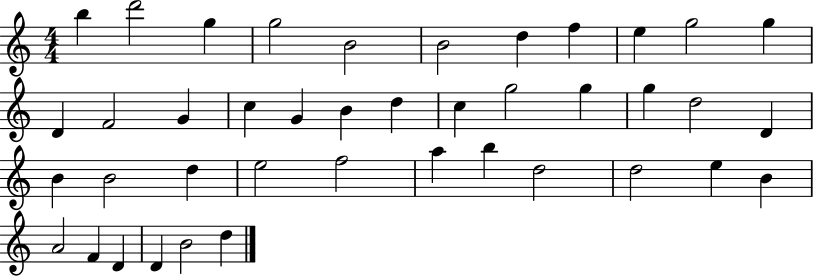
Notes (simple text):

B5/q D6/h G5/q G5/h B4/h B4/h D5/q F5/q E5/q G5/h G5/q D4/q F4/h G4/q C5/q G4/q B4/q D5/q C5/q G5/h G5/q G5/q D5/h D4/q B4/q B4/h D5/q E5/h F5/h A5/q B5/q D5/h D5/h E5/q B4/q A4/h F4/q D4/q D4/q B4/h D5/q